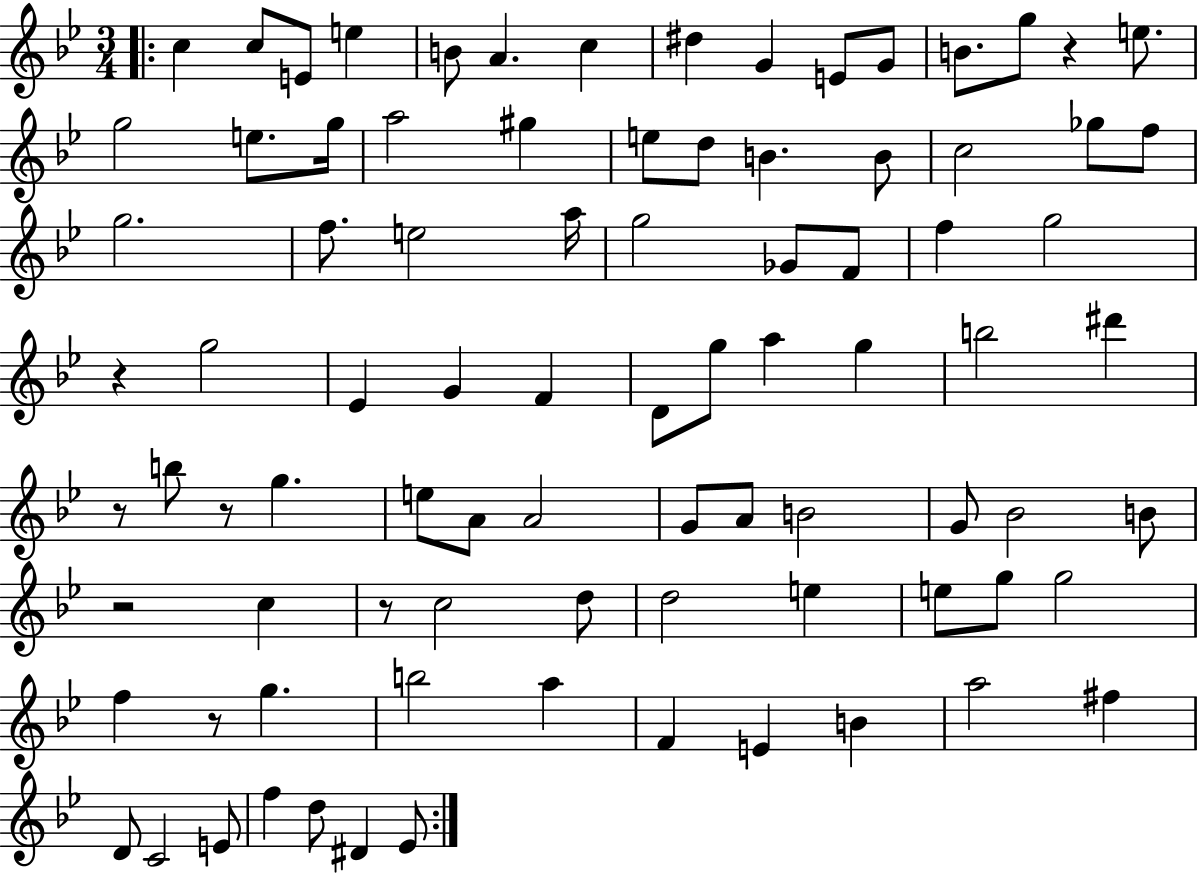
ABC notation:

X:1
T:
M:3/4
L:1/8
K:Bb
|: c2 c =E =e2 | =B A3 c2 | ^d2 G2 =E G | =B3/2 g z2 =e3/2 |
g4 =e3/2 g/2 | a4 ^g2 | =e d =B3 =B | c4 _g f |
g6 | f3/2 =e4 a/2 | g4 _G F | f2 g4 |
z2 g4 | E2 G2 F2 | D g a2 g2 | =b4 ^d'2 |
z =b z g3 | =e A A4 | G A =B4 | G B4 =B |
z4 c2 | z c4 d | d4 =e2 | =e g g4 |
f2 z g3 | =b4 a2 | F2 =E2 =B2 | a4 ^f2 |
D C4 =E | f2 d ^D2 E :|